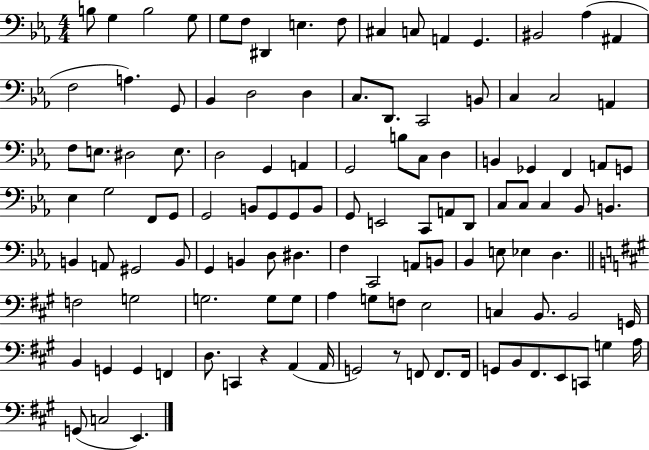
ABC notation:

X:1
T:
M:4/4
L:1/8
K:Eb clef=bass
=B, G,2 =B,4 G, | G, F, ^D,,2 =E,3 F, | ^C,2 =C, =A,,2 G,,3 | ^B,,4 (A,2 ^A,,2 |
F,4 =A,3) G,, | B,,2 D,4 D,2 | C,3/2 D,,3/2 C,,4 =B,, | C,2 C,4 =A,,2 |
F, =E,3/2 ^D,4 =E,3/2 | D,4 G,,2 =A,,2 | G,,4 =B, C, D,2 | =B,,2 _G,,2 F,,2 =A,, =G,, |
E,2 G,4 F,, G,, | G,,4 =B,, G,, G,, =B,, | G,, =E,,4 C,, =A,, D,, | C, C, C,2 B,, =B,,3 |
=B,,2 =A,, ^G,,4 =B,, | G,,2 =B,,2 D, ^D,3 | F,2 C,,4 =A,, =B,, | B,,2 =E, _E,2 D,3 ||
K:A clef=bass
=F,4 =G,4 | =G,6 =G, =G, | A,2 =G, =F, E,4 | =C,2 B,,3/2 B,,4 =G,,/2 |
B,,2 =G,,2 =G,,2 =F,,2 | D,3/2 =C,,2 z2 (A,,2 A,,/2 | =G,,4) z =F,, =F,,3/2 =F,,/2 | =G,, B,, F,,3/2 E,, =C,, =G,2 A,/2 |
(=G,, =C,4 E,,3) |]